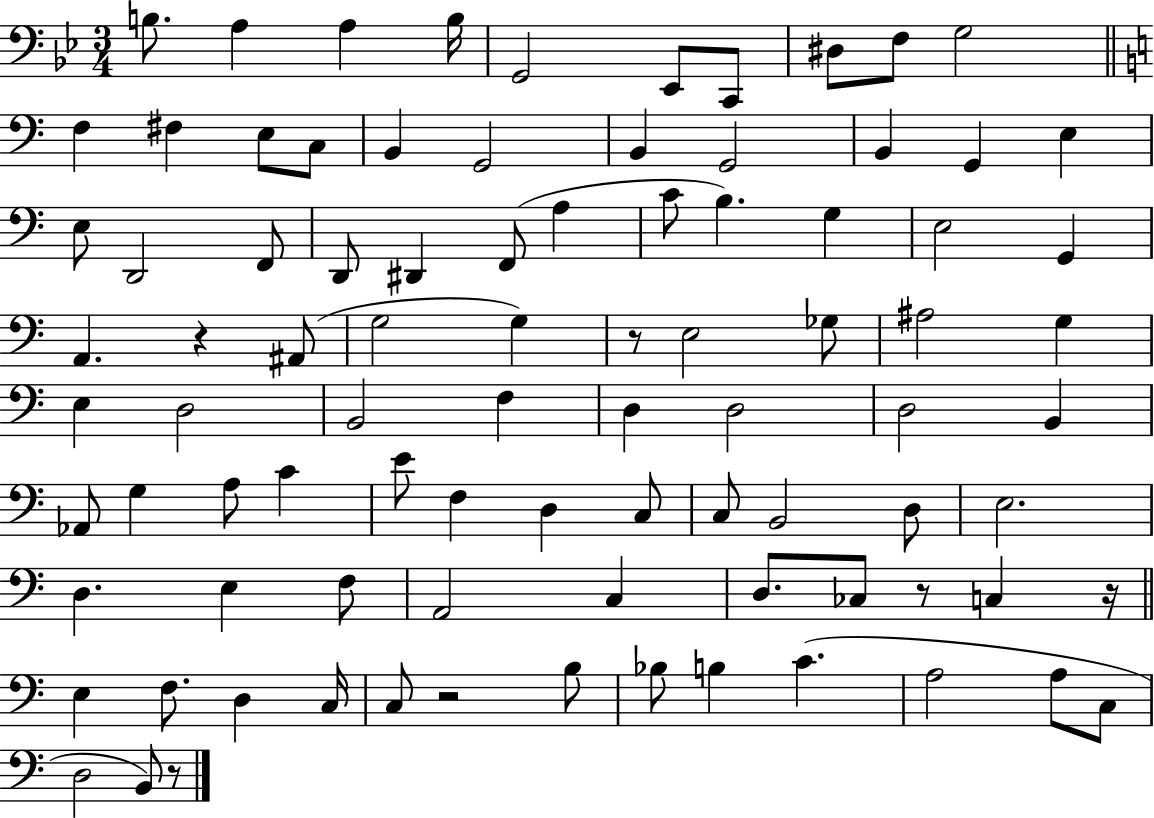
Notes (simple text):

B3/e. A3/q A3/q B3/s G2/h Eb2/e C2/e D#3/e F3/e G3/h F3/q F#3/q E3/e C3/e B2/q G2/h B2/q G2/h B2/q G2/q E3/q E3/e D2/h F2/e D2/e D#2/q F2/e A3/q C4/e B3/q. G3/q E3/h G2/q A2/q. R/q A#2/e G3/h G3/q R/e E3/h Gb3/e A#3/h G3/q E3/q D3/h B2/h F3/q D3/q D3/h D3/h B2/q Ab2/e G3/q A3/e C4/q E4/e F3/q D3/q C3/e C3/e B2/h D3/e E3/h. D3/q. E3/q F3/e A2/h C3/q D3/e. Cb3/e R/e C3/q R/s E3/q F3/e. D3/q C3/s C3/e R/h B3/e Bb3/e B3/q C4/q. A3/h A3/e C3/e D3/h B2/e R/e